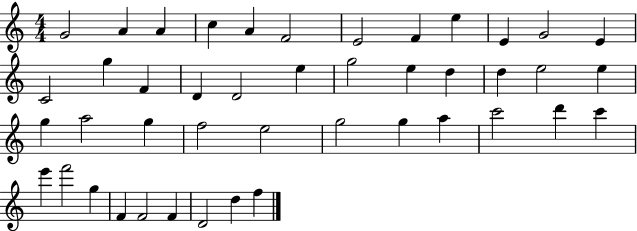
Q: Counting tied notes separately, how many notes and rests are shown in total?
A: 44